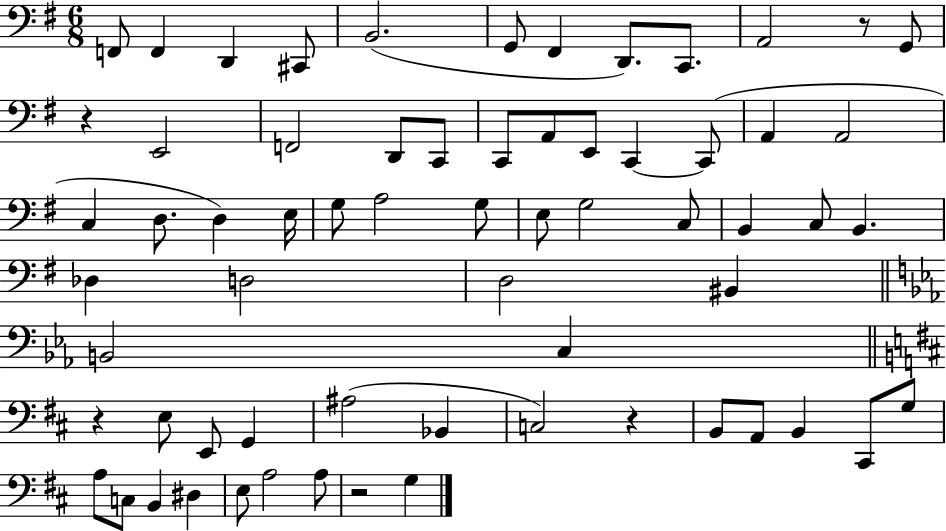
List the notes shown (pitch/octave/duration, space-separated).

F2/e F2/q D2/q C#2/e B2/h. G2/e F#2/q D2/e. C2/e. A2/h R/e G2/e R/q E2/h F2/h D2/e C2/e C2/e A2/e E2/e C2/q C2/e A2/q A2/h C3/q D3/e. D3/q E3/s G3/e A3/h G3/e E3/e G3/h C3/e B2/q C3/e B2/q. Db3/q D3/h D3/h B#2/q B2/h C3/q R/q E3/e E2/e G2/q A#3/h Bb2/q C3/h R/q B2/e A2/e B2/q C#2/e G3/e A3/e C3/e B2/q D#3/q E3/e A3/h A3/e R/h G3/q